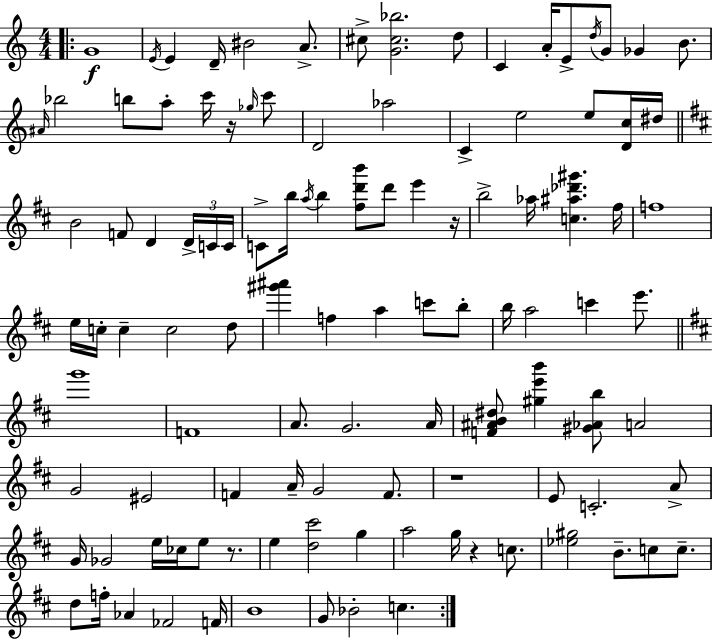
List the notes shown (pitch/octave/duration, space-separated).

G4/w {E4/s} E4/q D4/s B#4/h A4/e. C#5/e [G4,C#5,Bb5]/h. D5/e C4/q A4/s E4/e {D5/s} G4/e Gb4/q B4/e. {A#4/s} Bb5/h B5/e A5/e C6/s R/s {Gb5/s} C6/e D4/h Ab5/h C4/q E5/h E5/e [D4,C5]/s D#5/s B4/h F4/e D4/q 3(D4/s C4/s C4/s) C4/e B5/s {A5/s} B5/q [F#5,D6,B6]/e D6/e E6/q R/s B5/h Ab5/s [C5,A#5,Db6,G#6]/q. F#5/s F5/w E5/s C5/s C5/q C5/h D5/e [G#6,A#6]/q F5/q A5/q C6/e B5/e B5/s A5/h C6/q E6/e. G6/w F4/w A4/e. G4/h. A4/s [F4,A#4,B4,D#5]/e [G#5,E6,B6]/q [G#4,Ab4,B5]/e A4/h G4/h E#4/h F4/q A4/s G4/h F4/e. R/w E4/e C4/h. A4/e G4/s Gb4/h E5/s Cb5/s E5/e R/e. E5/q [D5,C#6]/h G5/q A5/h G5/s R/q C5/e. [Eb5,G#5]/h B4/e. C5/e C5/e. D5/e F5/s Ab4/q Fb4/h F4/s B4/w G4/e Bb4/h C5/q.